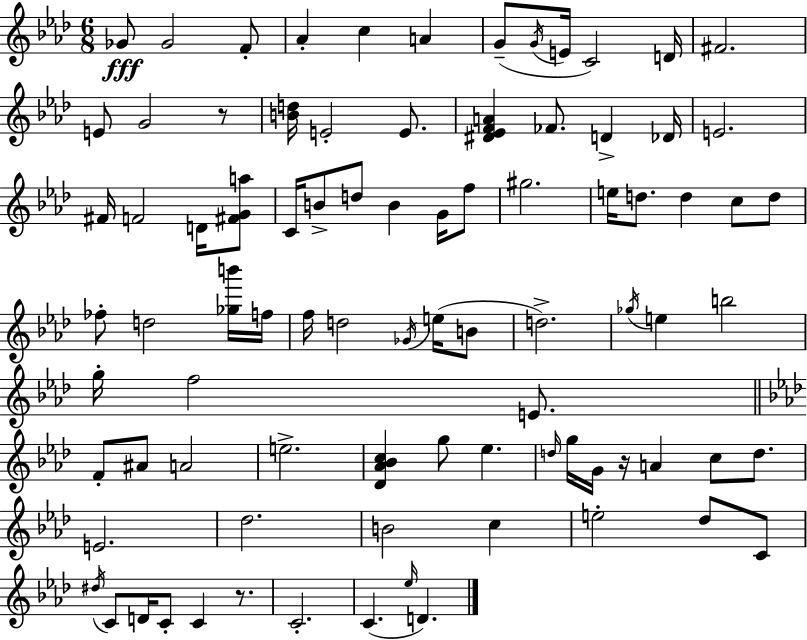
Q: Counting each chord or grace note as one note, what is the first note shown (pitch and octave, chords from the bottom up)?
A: Gb4